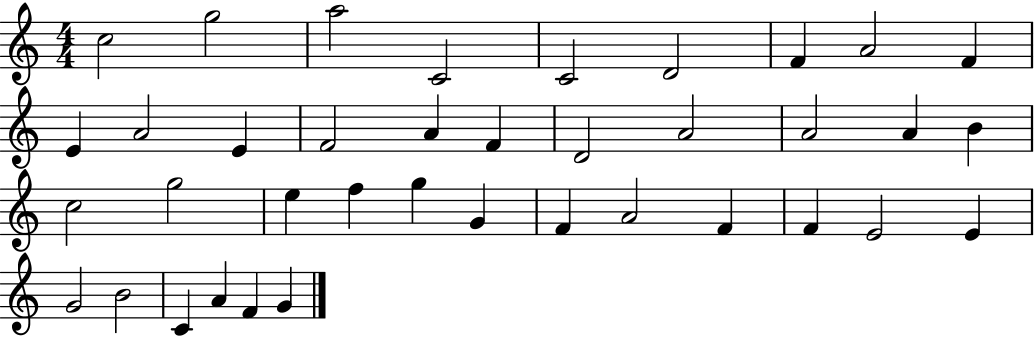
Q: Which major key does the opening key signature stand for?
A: C major